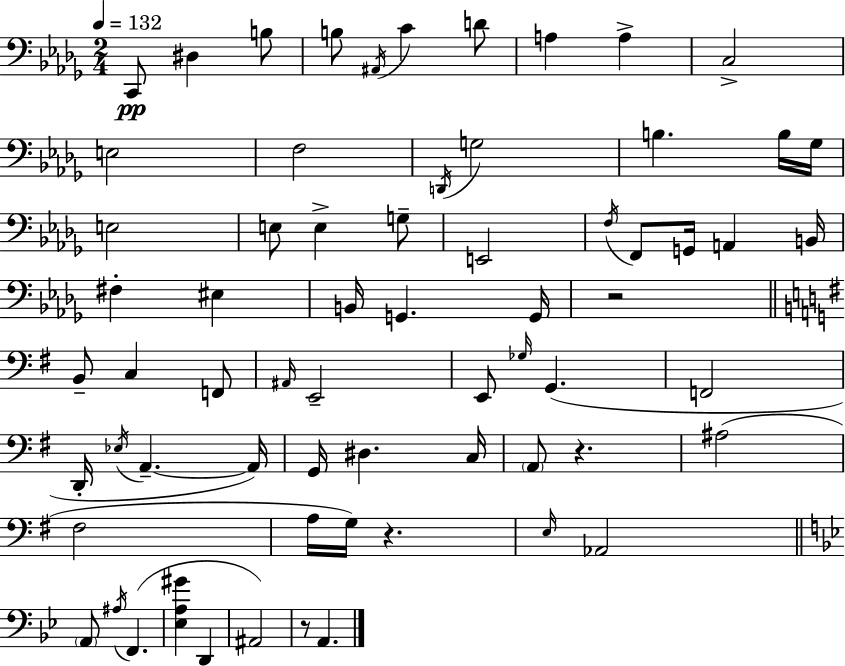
C2/e D#3/q B3/e B3/e {A#2/s} C4/q D4/e A3/q A3/q C3/h E3/h F3/h {D2/s} G3/h B3/q. B3/s Gb3/s E3/h E3/e E3/q G3/e E2/h {F3/s} F2/e G2/s A2/q B2/s F#3/q E#3/q B2/s G2/q. G2/s R/h B2/e C3/q F2/e {A#2/s} E2/h E2/e {Gb3/s} G2/q. F2/h D2/s {Eb3/s} A2/q. A2/s G2/s D#3/q. C3/s A2/e R/q. A#3/h F#3/h A3/s G3/s R/q. {E3/s} Ab2/h A2/e {A#3/s} F2/q. [Eb3,A3,G#4]/q D2/q A#2/h R/e A2/q.